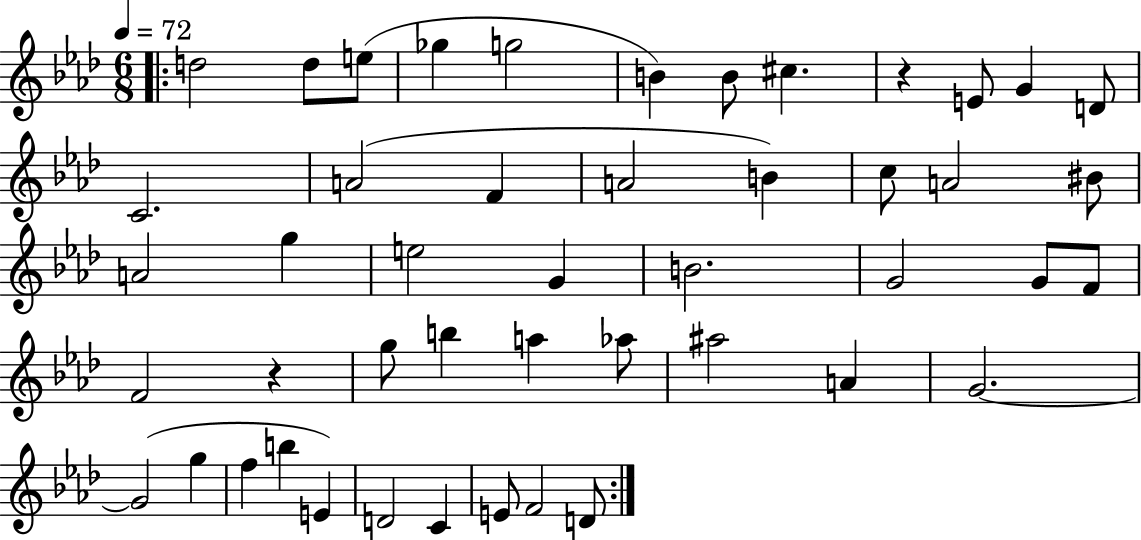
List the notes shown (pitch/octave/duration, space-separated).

D5/h D5/e E5/e Gb5/q G5/h B4/q B4/e C#5/q. R/q E4/e G4/q D4/e C4/h. A4/h F4/q A4/h B4/q C5/e A4/h B#4/e A4/h G5/q E5/h G4/q B4/h. G4/h G4/e F4/e F4/h R/q G5/e B5/q A5/q Ab5/e A#5/h A4/q G4/h. G4/h G5/q F5/q B5/q E4/q D4/h C4/q E4/e F4/h D4/e